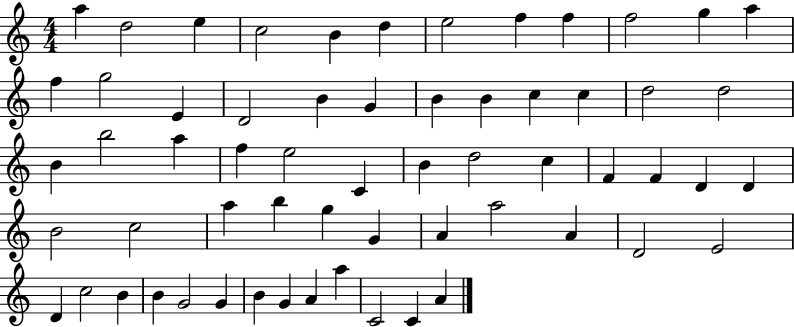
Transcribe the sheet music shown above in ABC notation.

X:1
T:
M:4/4
L:1/8
K:C
a2 d4 e2 | c4 B2 d2 | e4 f2 f2 | f4 g2 a2 |
f2 g4 E2 | D4 B2 G2 | B2 B2 c2 c2 | d4 d4 |
B2 b4 a2 | f2 e4 C2 | B2 d4 c2 | F2 F2 D2 D2 |
B4 c4 | a2 b2 g2 G2 | A2 a4 A2 | D4 E4 |
D2 c4 B2 | B2 G4 G2 | B2 G2 A2 a2 | C4 C2 A2 |]